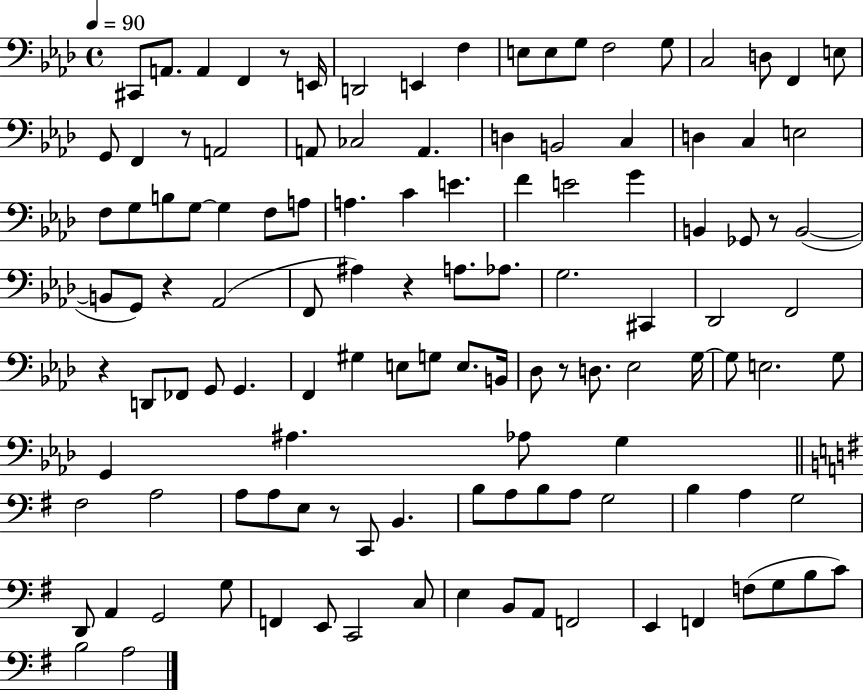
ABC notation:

X:1
T:
M:C
L:1/8
Q:1/4=90
K:Ab clef=bass
^C,, =A,,3/2 =A,,2 F,,2 z =E,,/2 | =D,,4 =E,,2 F,2 | =E, =E, G, F,4 G, | C,4 =D, F,,2 =E, |
G,, F,,2 z =A,,4 | =A,, _C,4 =A,,3 | =D,2 =B,,4 C,2 | =D,2 C,2 =E,4 |
F, G, =B, G,- G,2 F, =A, | =A,3 C2 =E3 | F2 =E4 G2 | =B,,2 _G,, z (=B,,4- |
=B,, G,,) z2 (A,,4 | F,, ^A,2) z2 =A,3/2 _A,3/2 | G,6 ^C,,2 | D,,4 F,,4 |
z2 =D,, _F,, G,, G,,3 | F,,2 ^G,2 =E, =G, =E,3/2 =B,,/2 | D, z =D,3/2 E,4 G,/2- | G, =E,6 G, |
G,,2 ^A,3 _A, G,2 ||
K:G clef=bass
F,4 A,4 | A, A, E, z C,, B,,3 | B, A, B, A, G,4 | B,2 A,2 G,4 |
D,, A,,2 G,,4 G, | =F,,2 E,, C,,4 C, | E,2 B,, A,, =F,,4 | E,,2 =F,,2 (=F, G, B, C) |
B,4 A,4 |]